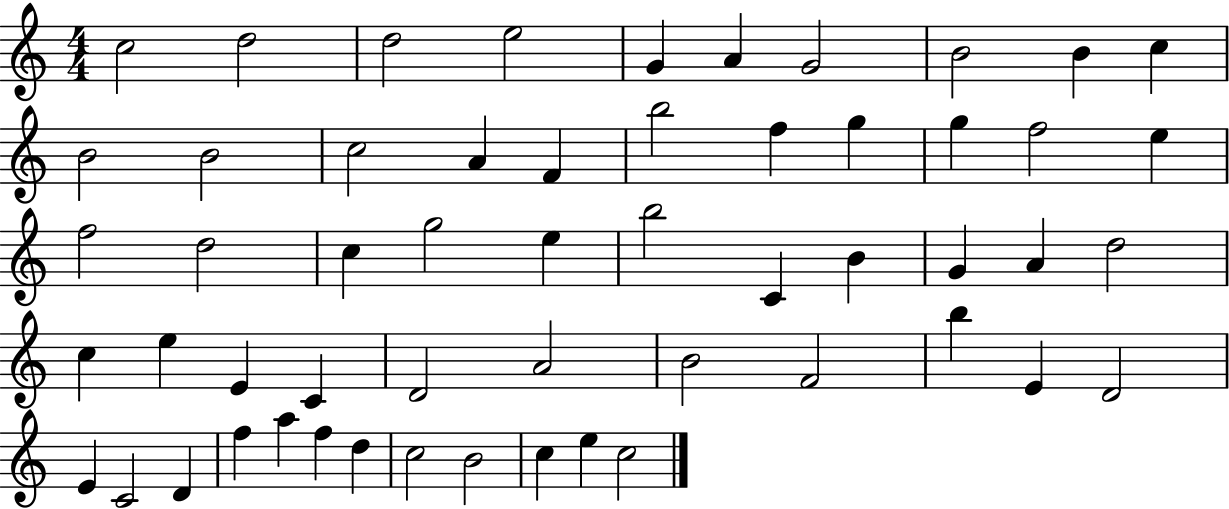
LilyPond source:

{
  \clef treble
  \numericTimeSignature
  \time 4/4
  \key c \major
  c''2 d''2 | d''2 e''2 | g'4 a'4 g'2 | b'2 b'4 c''4 | \break b'2 b'2 | c''2 a'4 f'4 | b''2 f''4 g''4 | g''4 f''2 e''4 | \break f''2 d''2 | c''4 g''2 e''4 | b''2 c'4 b'4 | g'4 a'4 d''2 | \break c''4 e''4 e'4 c'4 | d'2 a'2 | b'2 f'2 | b''4 e'4 d'2 | \break e'4 c'2 d'4 | f''4 a''4 f''4 d''4 | c''2 b'2 | c''4 e''4 c''2 | \break \bar "|."
}